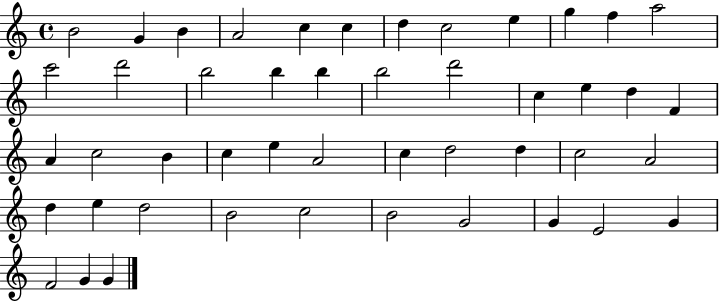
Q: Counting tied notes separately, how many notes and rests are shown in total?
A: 47